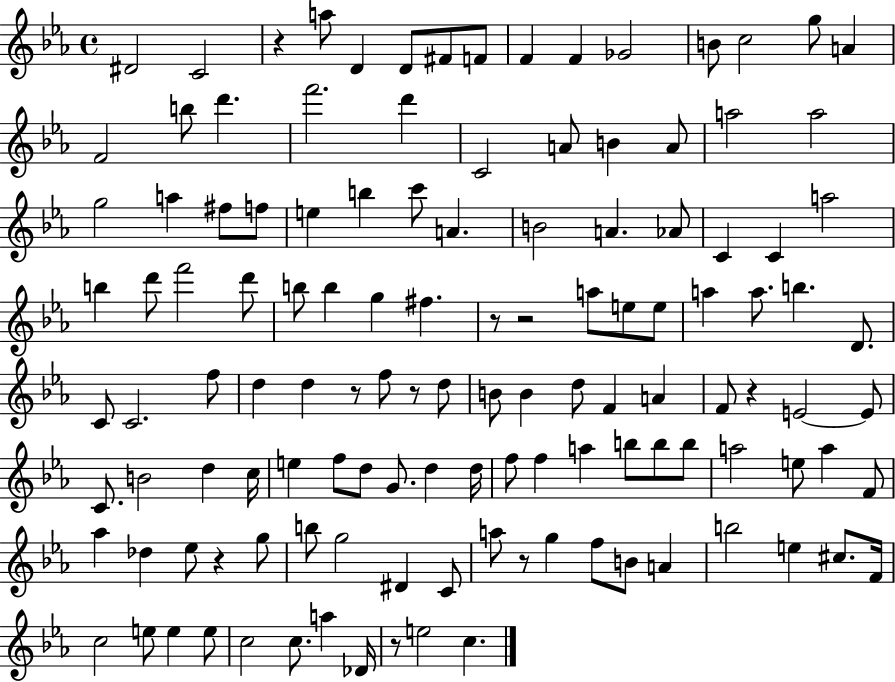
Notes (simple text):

D#4/h C4/h R/q A5/e D4/q D4/e F#4/e F4/e F4/q F4/q Gb4/h B4/e C5/h G5/e A4/q F4/h B5/e D6/q. F6/h. D6/q C4/h A4/e B4/q A4/e A5/h A5/h G5/h A5/q F#5/e F5/e E5/q B5/q C6/e A4/q. B4/h A4/q. Ab4/e C4/q C4/q A5/h B5/q D6/e F6/h D6/e B5/e B5/q G5/q F#5/q. R/e R/h A5/e E5/e E5/e A5/q A5/e. B5/q. D4/e. C4/e C4/h. F5/e D5/q D5/q R/e F5/e R/e D5/e B4/e B4/q D5/e F4/q A4/q F4/e R/q E4/h E4/e C4/e. B4/h D5/q C5/s E5/q F5/e D5/e G4/e. D5/q D5/s F5/e F5/q A5/q B5/e B5/e B5/e A5/h E5/e A5/q F4/e Ab5/q Db5/q Eb5/e R/q G5/e B5/e G5/h D#4/q C4/e A5/e R/e G5/q F5/e B4/e A4/q B5/h E5/q C#5/e. F4/s C5/h E5/e E5/q E5/e C5/h C5/e. A5/q Db4/s R/e E5/h C5/q.